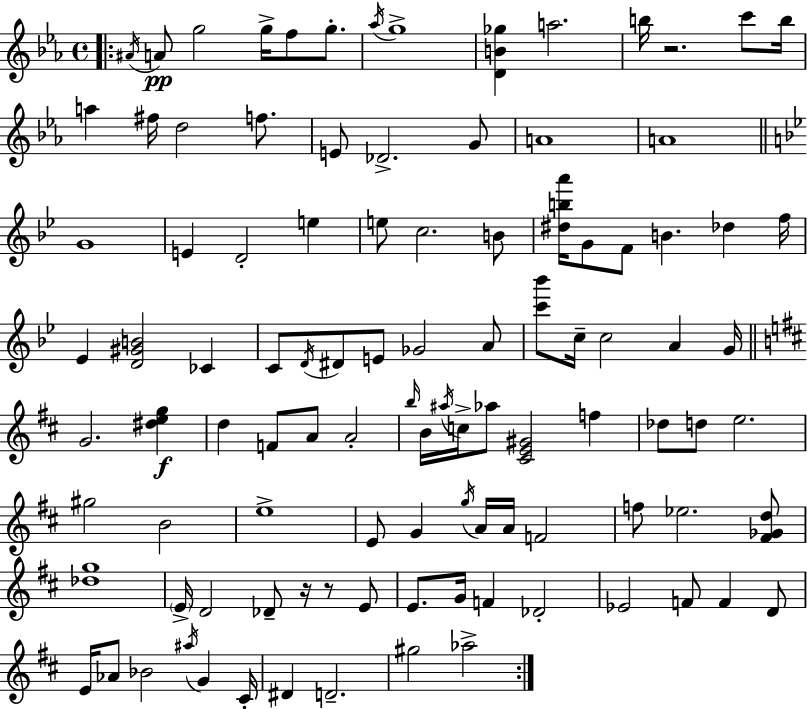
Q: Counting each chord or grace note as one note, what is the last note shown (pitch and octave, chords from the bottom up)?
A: Ab5